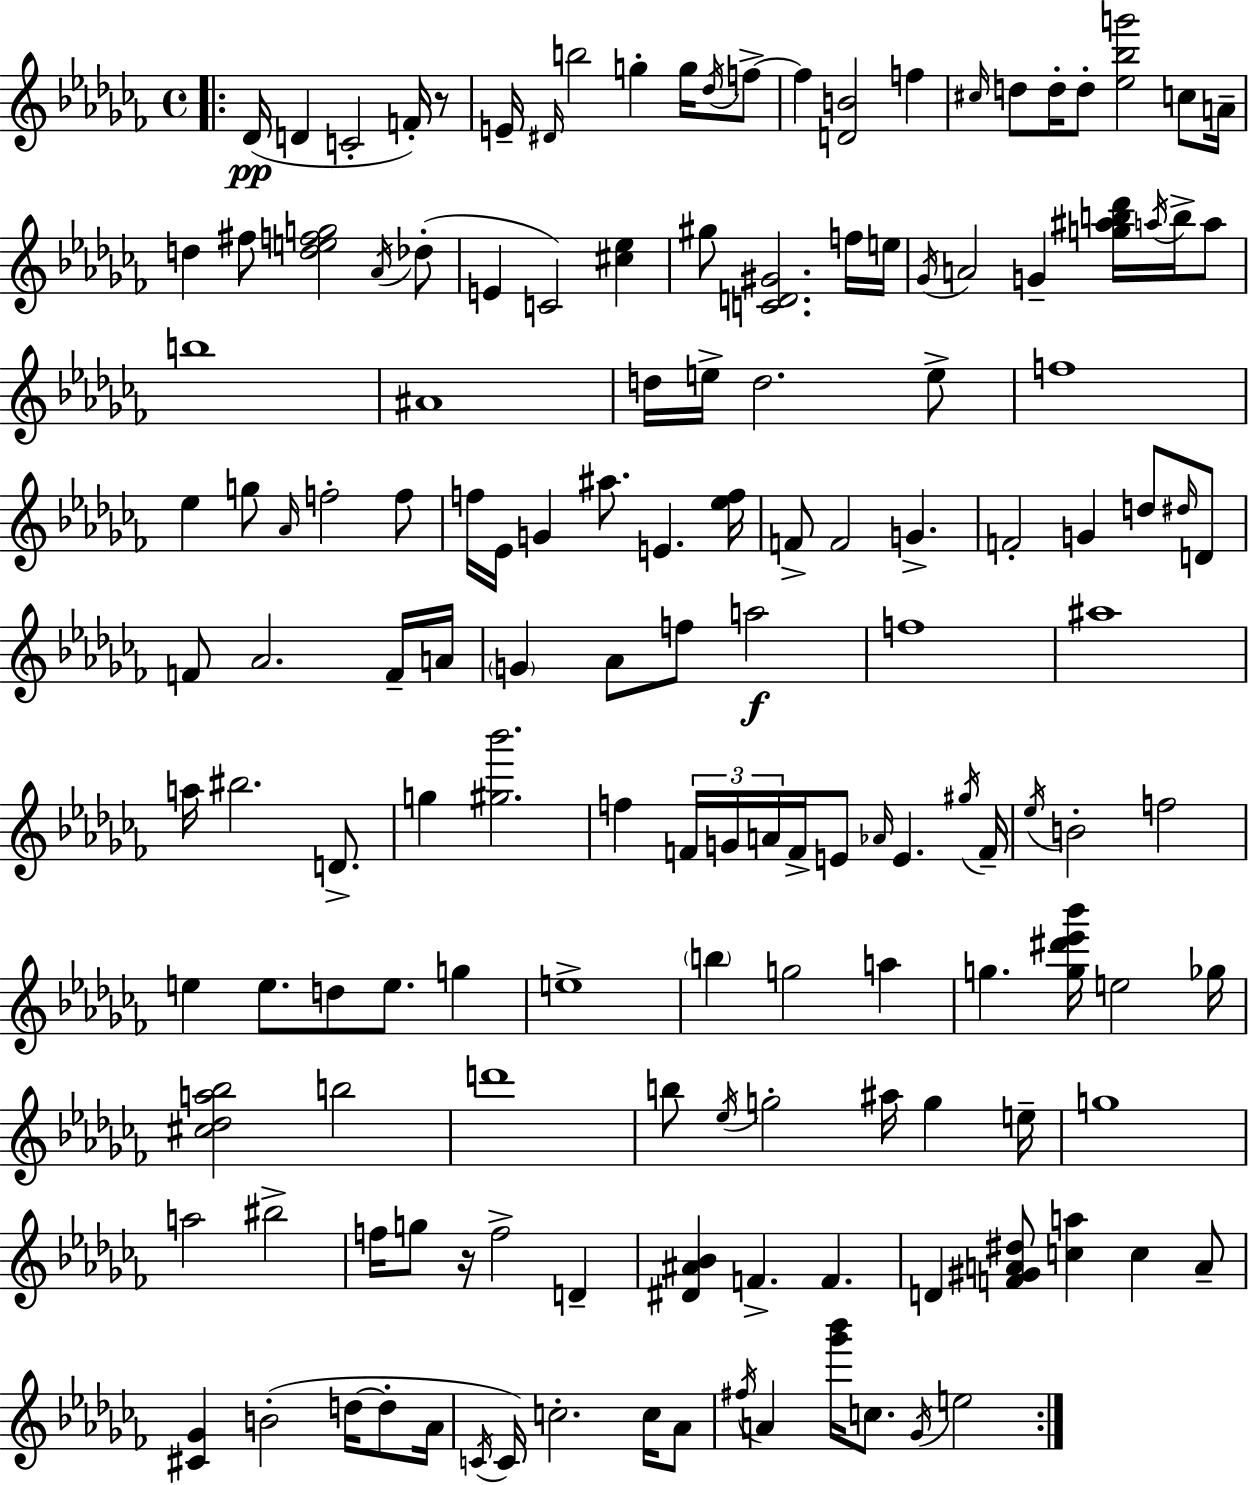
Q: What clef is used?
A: treble